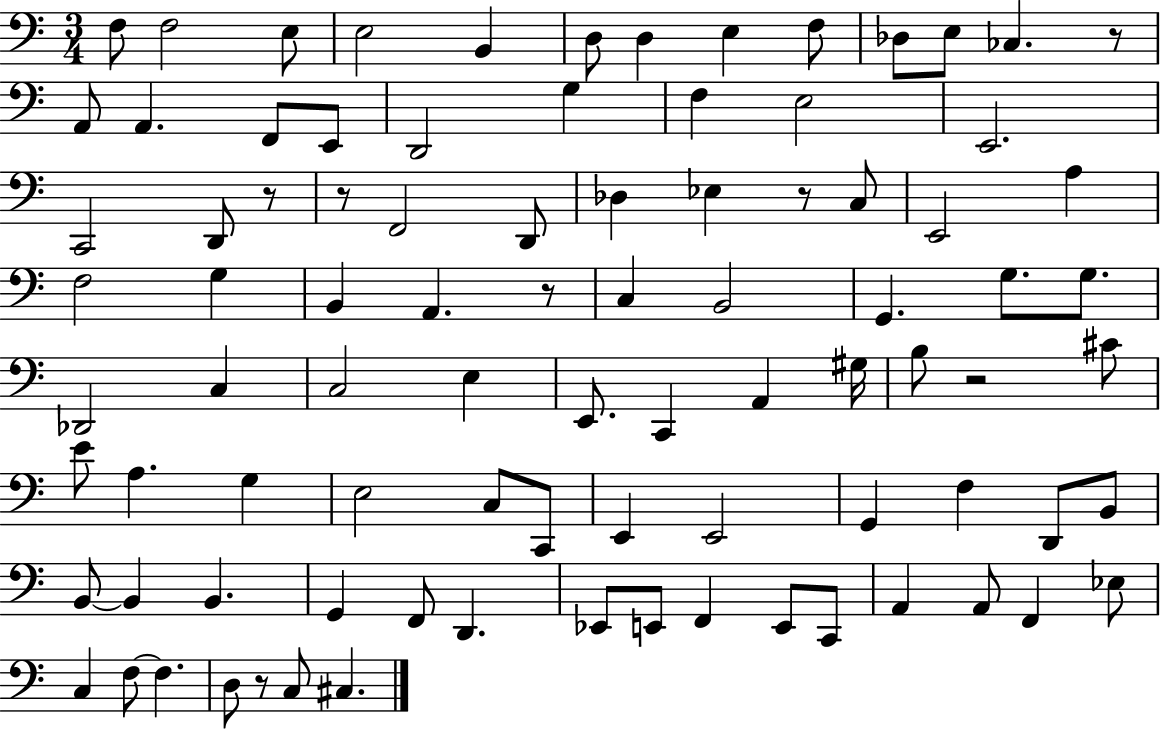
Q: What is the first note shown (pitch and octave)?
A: F3